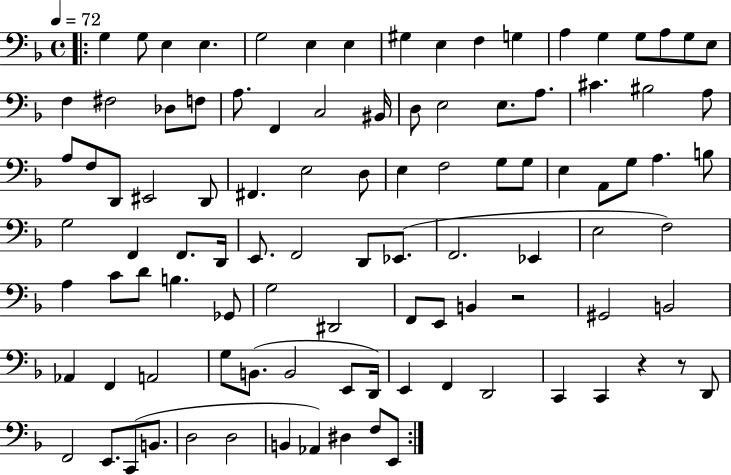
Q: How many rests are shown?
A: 3